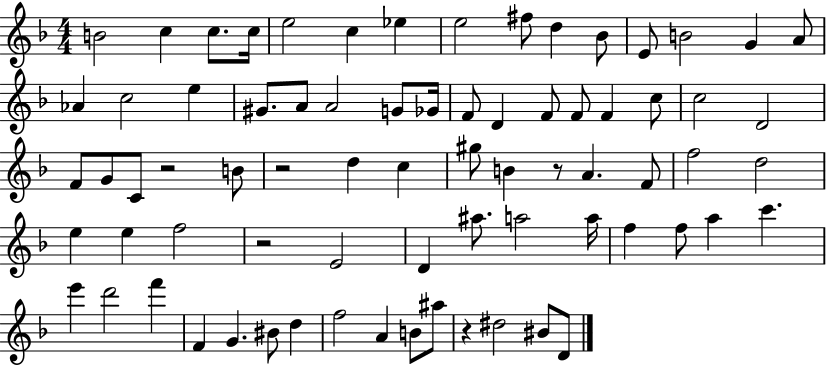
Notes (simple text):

B4/h C5/q C5/e. C5/s E5/h C5/q Eb5/q E5/h F#5/e D5/q Bb4/e E4/e B4/h G4/q A4/e Ab4/q C5/h E5/q G#4/e. A4/e A4/h G4/e Gb4/s F4/e D4/q F4/e F4/e F4/q C5/e C5/h D4/h F4/e G4/e C4/e R/h B4/e R/h D5/q C5/q G#5/e B4/q R/e A4/q. F4/e F5/h D5/h E5/q E5/q F5/h R/h E4/h D4/q A#5/e. A5/h A5/s F5/q F5/e A5/q C6/q. E6/q D6/h F6/q F4/q G4/q. B#4/e D5/q F5/h A4/q B4/e A#5/e R/q D#5/h B#4/e D4/e